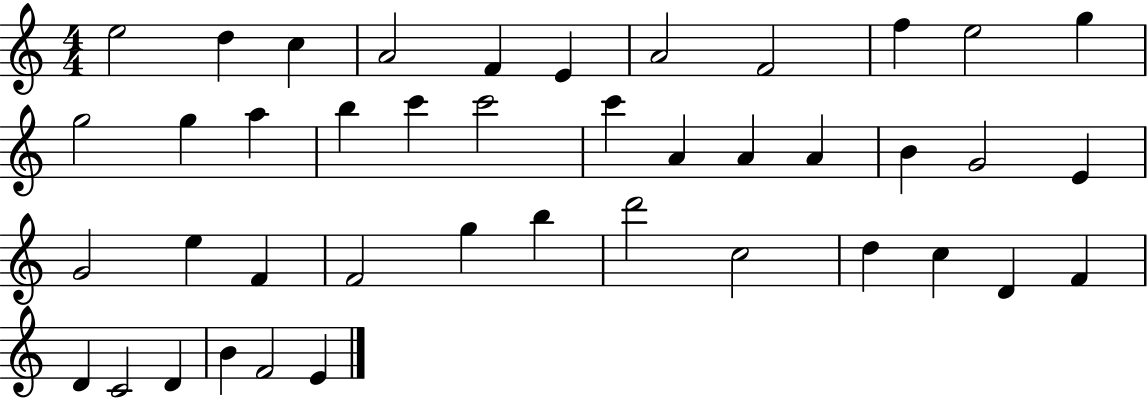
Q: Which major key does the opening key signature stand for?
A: C major